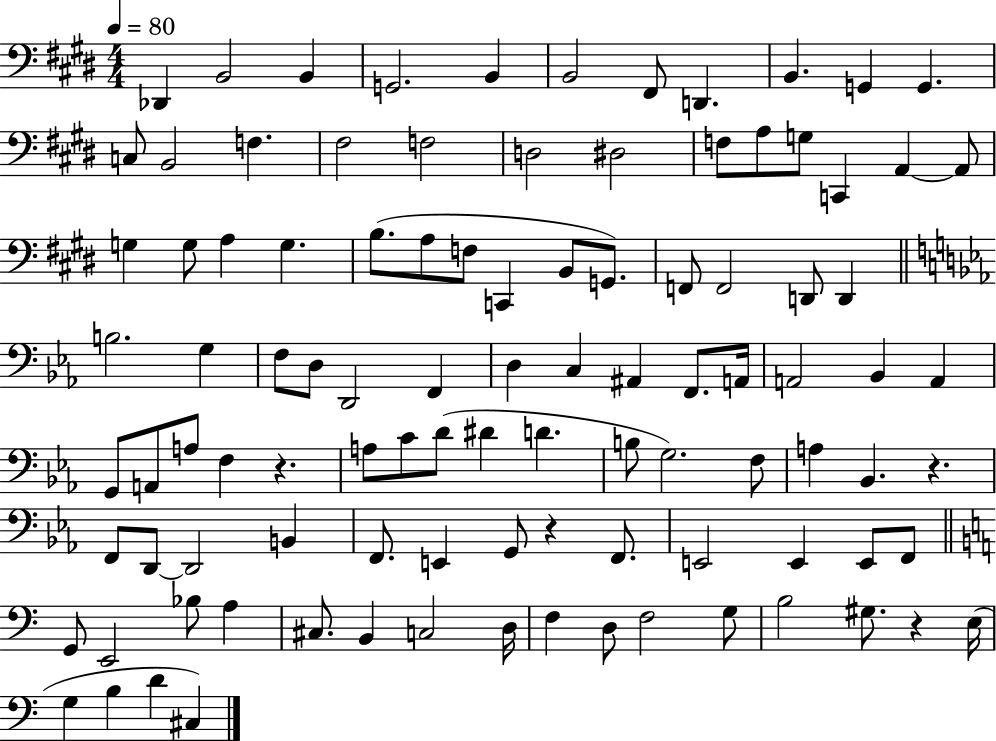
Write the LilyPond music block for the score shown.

{
  \clef bass
  \numericTimeSignature
  \time 4/4
  \key e \major
  \tempo 4 = 80
  des,4 b,2 b,4 | g,2. b,4 | b,2 fis,8 d,4. | b,4. g,4 g,4. | \break c8 b,2 f4. | fis2 f2 | d2 dis2 | f8 a8 g8 c,4 a,4~ a,8 | \break g4 g8 a4 g4. | b8.( a8 f8 c,4 b,8 g,8.) | f,8 f,2 d,8 d,4 | \bar "||" \break \key c \minor b2. g4 | f8 d8 d,2 f,4 | d4 c4 ais,4 f,8. a,16 | a,2 bes,4 a,4 | \break g,8 a,8 a8 f4 r4. | a8 c'8 d'8( dis'4 d'4. | b8 g2.) f8 | a4 bes,4. r4. | \break f,8 d,8~ d,2 b,4 | f,8. e,4 g,8 r4 f,8. | e,2 e,4 e,8 f,8 | \bar "||" \break \key c \major g,8 e,2 bes8 a4 | cis8. b,4 c2 d16 | f4 d8 f2 g8 | b2 gis8. r4 e16( | \break g4 b4 d'4 cis4) | \bar "|."
}